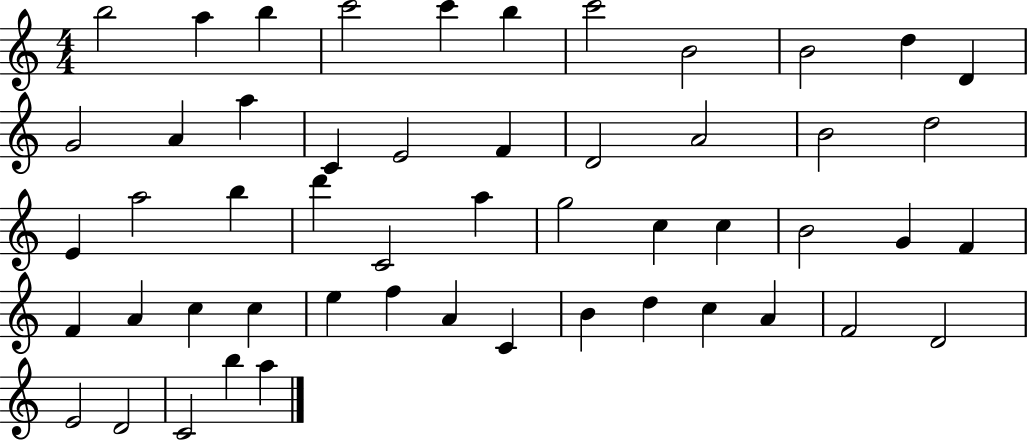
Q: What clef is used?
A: treble